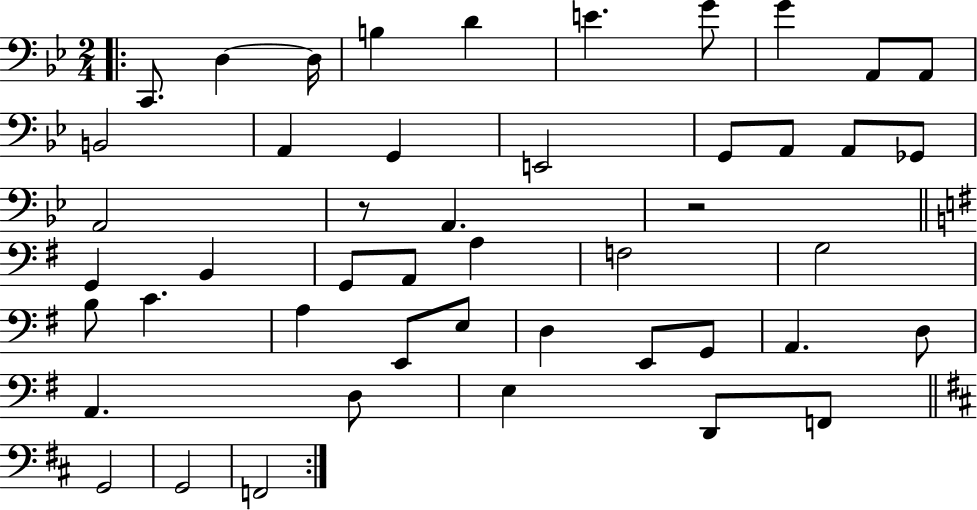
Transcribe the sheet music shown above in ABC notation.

X:1
T:
M:2/4
L:1/8
K:Bb clef=bass
|: C,,3/2 D,2- D,/2 | =B,2 D2 | =E3 G | G2 A,, A,, |
=B,,4 | A,,2 G,,2 | =E,,4 | G,, A,, A,, _G,, |
A,,4 | z A,,3 | z4 ||
K:G clef=bass
G,,2 B,,2 | G,, A,, A,2 | =F,4 | G,4 |
B, C3 | A,2 E,, E, | D,2 E,, G,, | A,,3 D, |
A,,3 D, | E,2 D,, =F,, ||
K:Bm clef=bass
G,,4 | G,,4 | =F,,4 :|